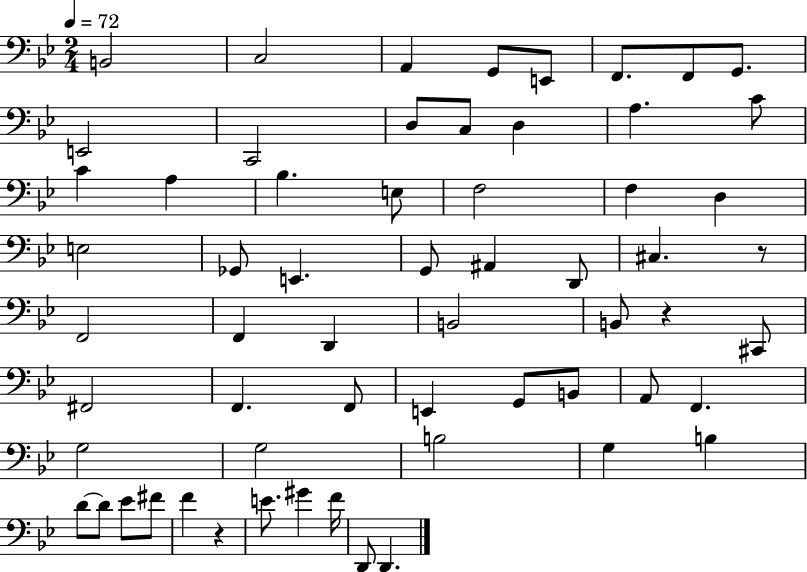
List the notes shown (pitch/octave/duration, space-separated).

B2/h C3/h A2/q G2/e E2/e F2/e. F2/e G2/e. E2/h C2/h D3/e C3/e D3/q A3/q. C4/e C4/q A3/q Bb3/q. E3/e F3/h F3/q D3/q E3/h Gb2/e E2/q. G2/e A#2/q D2/e C#3/q. R/e F2/h F2/q D2/q B2/h B2/e R/q C#2/e F#2/h F2/q. F2/e E2/q G2/e B2/e A2/e F2/q. G3/h G3/h B3/h G3/q B3/q D4/e D4/e Eb4/e F#4/e F4/q R/q E4/e. G#4/q F4/s D2/e D2/q.